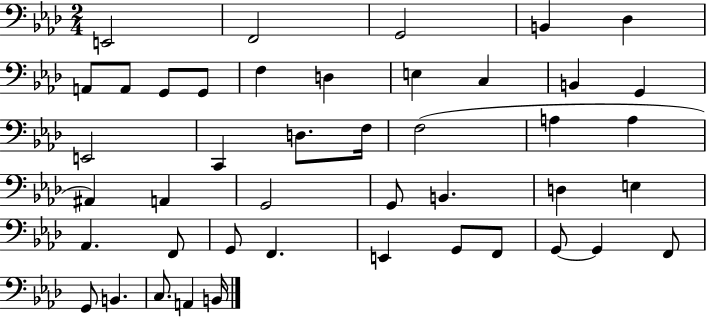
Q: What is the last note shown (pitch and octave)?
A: B2